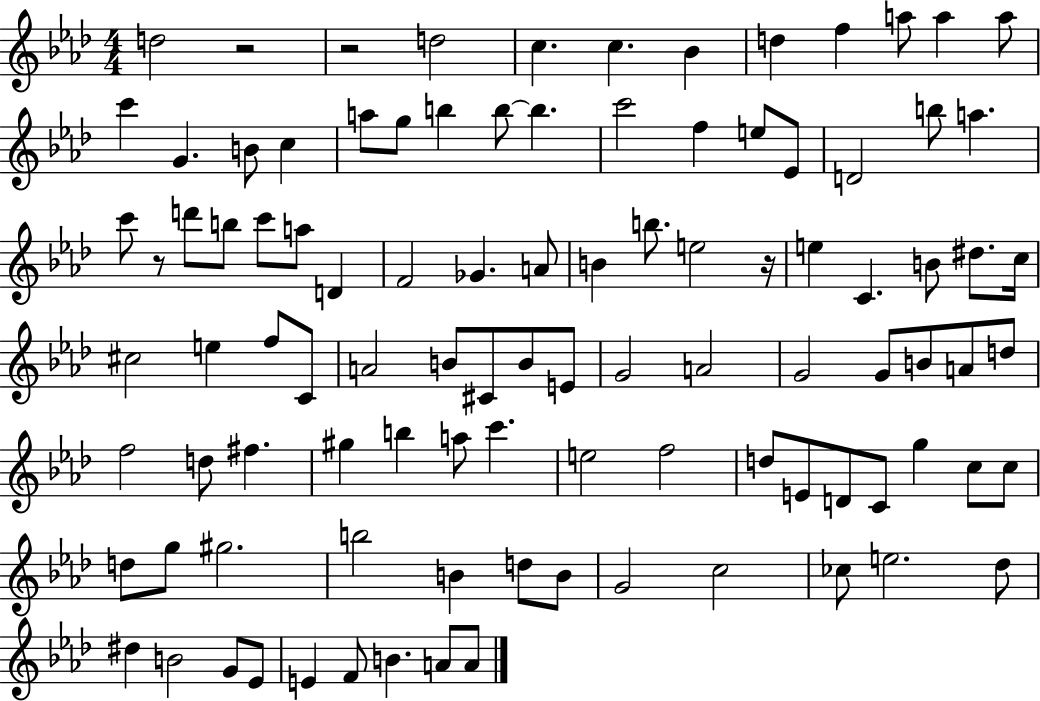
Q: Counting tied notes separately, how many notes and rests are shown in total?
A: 100